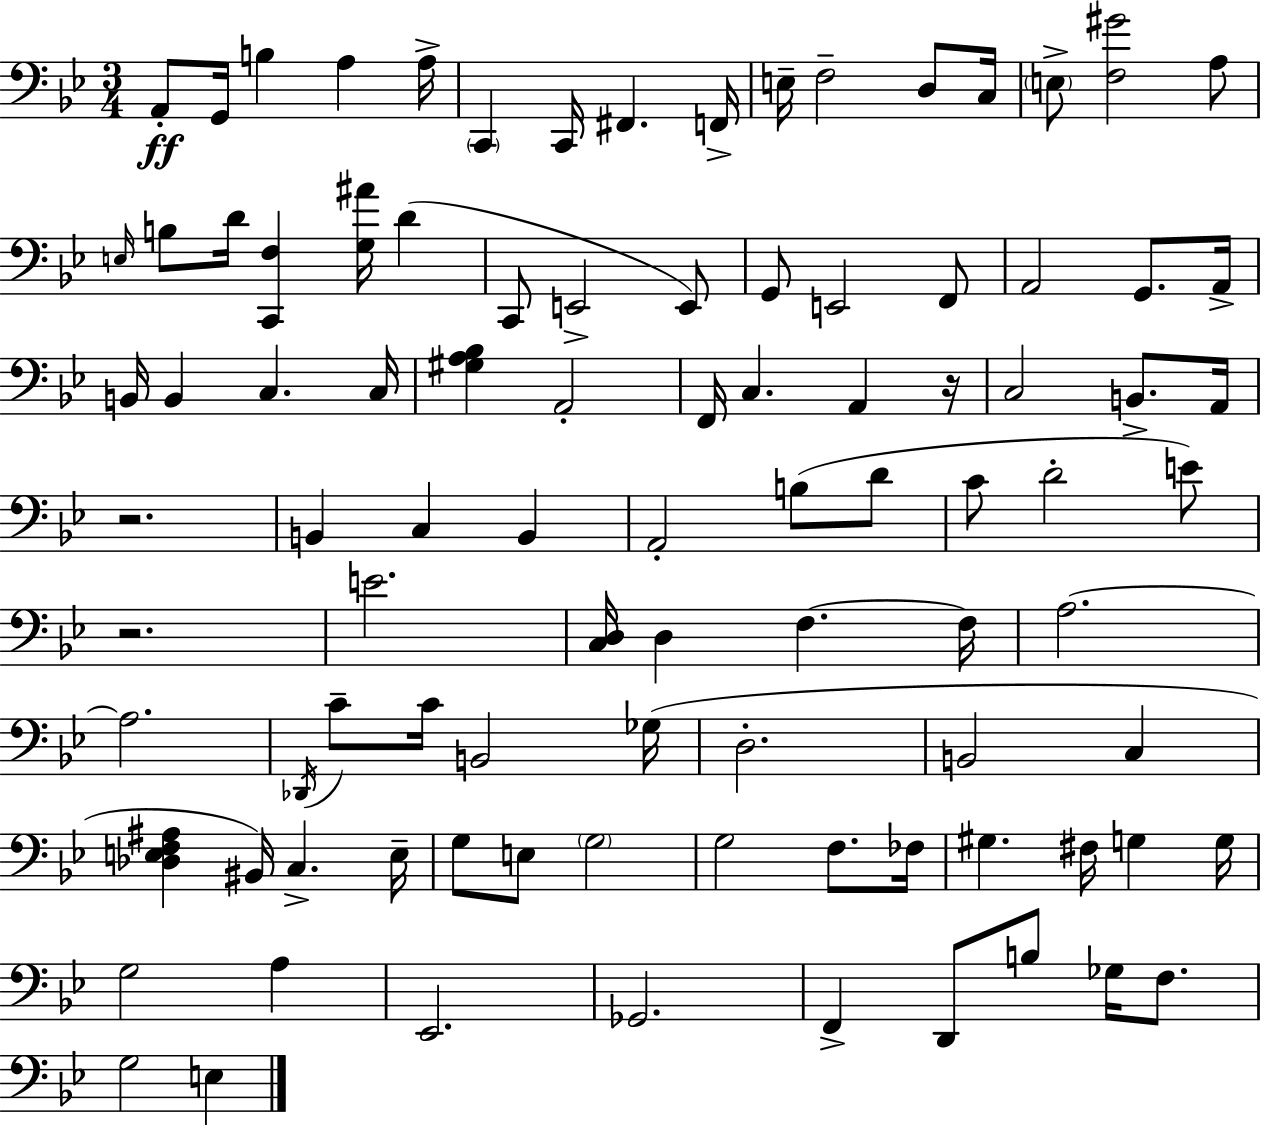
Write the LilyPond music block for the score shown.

{
  \clef bass
  \numericTimeSignature
  \time 3/4
  \key g \minor
  a,8-.\ff g,16 b4 a4 a16-> | \parenthesize c,4 c,16 fis,4. f,16-> | e16-- f2-- d8 c16 | \parenthesize e8-> <f gis'>2 a8 | \break \grace { e16 } b8 d'16 <c, f>4 <g ais'>16 d'4( | c,8 e,2-> e,8) | g,8 e,2 f,8 | a,2 g,8. a,16-> | \break b,16 b,4 c4. c16 | <gis a bes>4 a,2-. | f,16 c4. a,4 r16 | c2 b,8.-> a,16 | \break r2. | b,4 c4 b,4 | a,2-. b8( d'8 | c'8 d'2-. e'8) | \break r2. | e'2. | <c d>16 d4 f4.~ f16 | a2.~ | \break a2. | \acciaccatura { des,16 } c'8-- c'16 b,2 ges16( | d2.-. | b,2 c4 | \break <des e f ais>4 bis,16) c4.-> e16-- | g8 e8 \parenthesize g2 | g2 f8. fes16 | gis4. fis16 g4 g16 | \break g2 a4 | ees,2. | ges,2. | f,4-> d,8 b8 ges16 f8. | \break g2 e4 | \bar "|."
}